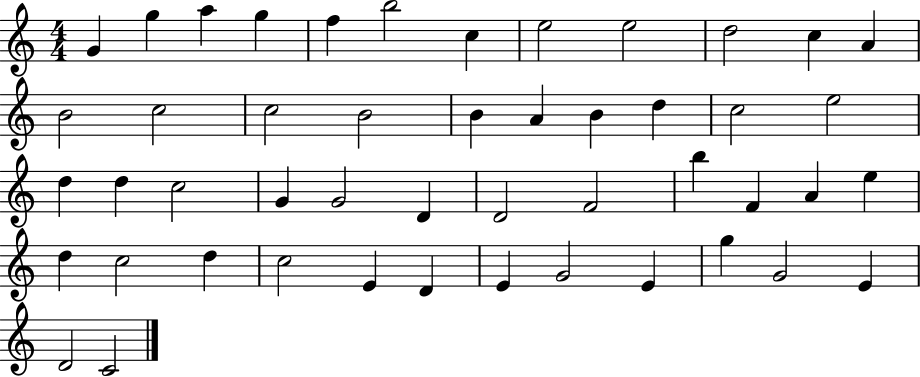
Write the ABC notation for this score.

X:1
T:
M:4/4
L:1/8
K:C
G2 g2 a2 g2 | f2 b4 c2 | e4 e4 | d4 c2 A2 |
B4 c4 | c4 B4 | B2 A2 B2 d2 | c4 e4 |
d2 d2 c4 | G2 G4 D2 | D4 F4 | b2 F2 A2 e2 |
d2 c4 d2 | c4 E2 D2 | E2 G4 E2 | g2 G4 E2 |
D4 C4 |]